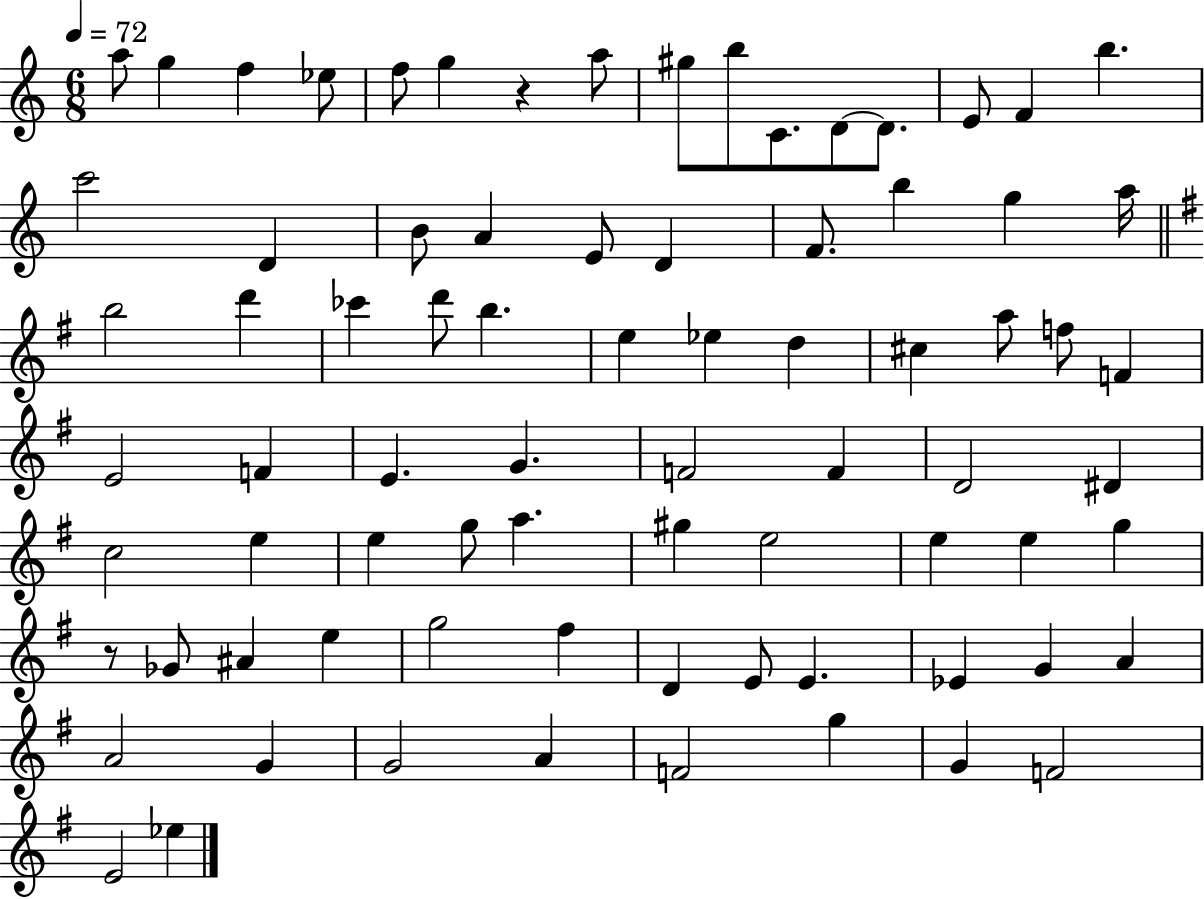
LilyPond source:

{
  \clef treble
  \numericTimeSignature
  \time 6/8
  \key c \major
  \tempo 4 = 72
  a''8 g''4 f''4 ees''8 | f''8 g''4 r4 a''8 | gis''8 b''8 c'8. d'8~ d'8. | e'8 f'4 b''4. | \break c'''2 d'4 | b'8 a'4 e'8 d'4 | f'8. b''4 g''4 a''16 | \bar "||" \break \key g \major b''2 d'''4 | ces'''4 d'''8 b''4. | e''4 ees''4 d''4 | cis''4 a''8 f''8 f'4 | \break e'2 f'4 | e'4. g'4. | f'2 f'4 | d'2 dis'4 | \break c''2 e''4 | e''4 g''8 a''4. | gis''4 e''2 | e''4 e''4 g''4 | \break r8 ges'8 ais'4 e''4 | g''2 fis''4 | d'4 e'8 e'4. | ees'4 g'4 a'4 | \break a'2 g'4 | g'2 a'4 | f'2 g''4 | g'4 f'2 | \break e'2 ees''4 | \bar "|."
}